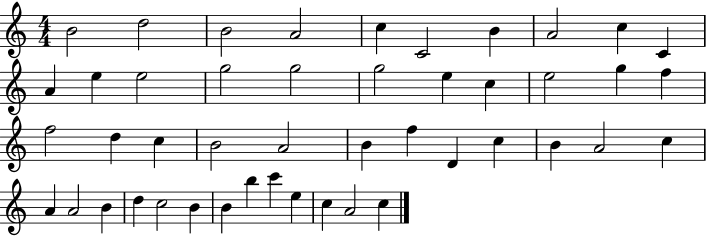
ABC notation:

X:1
T:
M:4/4
L:1/8
K:C
B4 d4 | B4 A4 | c2 C4 B2 | A4 c2 C2 |
A2 e2 e4 | g4 g4 | g4 e2 c2 | e4 g2 f2 |
f4 d2 c2 | B4 A4 | B2 f2 D2 c2 | B2 A4 c2 |
A2 A4 B2 | d2 c4 B2 | B2 b2 c'2 e2 | c2 A4 c2 |]